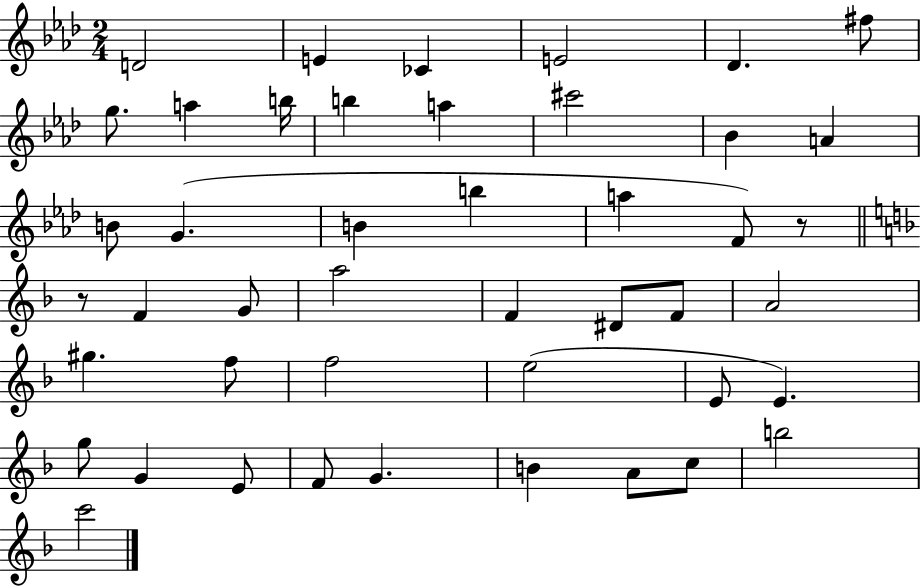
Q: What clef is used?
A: treble